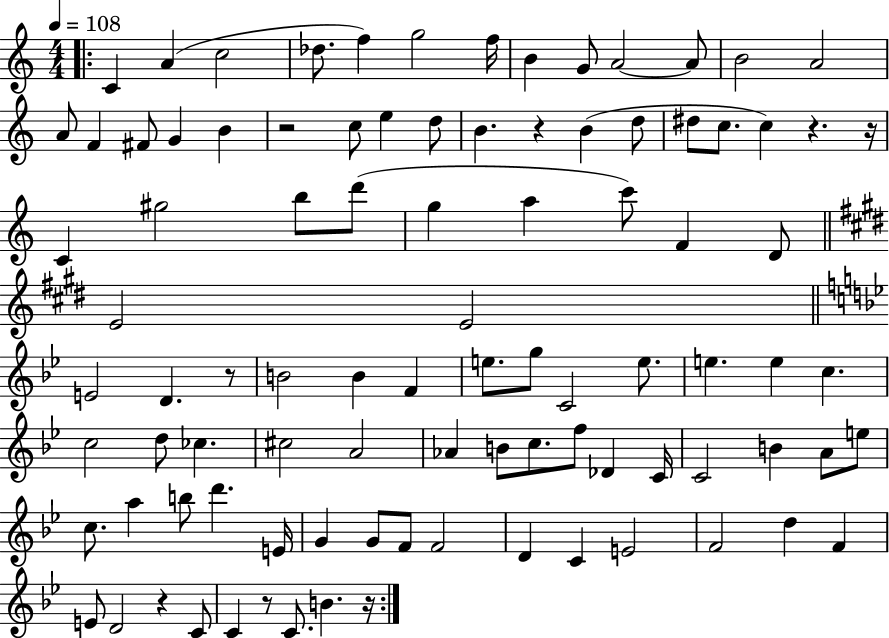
X:1
T:
M:4/4
L:1/8
Q:1/4=108
K:C
|: C2 (A2 c4 | _d3/2 f2) g4 f/2 | B2 G A4- A | B4 A4 |
A F2 ^F G2 B2 | z4 c e2 d | B3 z2 (B2 d | ^d c3/2 c2) z3 z/2 |
C2 ^g4 b (d' | g2 a2 c') F2 D ||
K:E
E4 E4 ||
K:Bb
=E4 D3 z | =B4 =B2 F2 | =e3/2 g C4 =e3/2 | =e3 =e2 c3 |
c4 d _c3 | ^c4 A4 | _A2 =B c3/2 f _D2 C/2 | C4 =B2 A =e |
c3/2 a2 =b d'3 =E/2 | G2 G F F4 | D2 C2 =E4 | F4 d2 F2 |
=E D4 z2 C | C2 z C3/2 =B3 z/2 :|